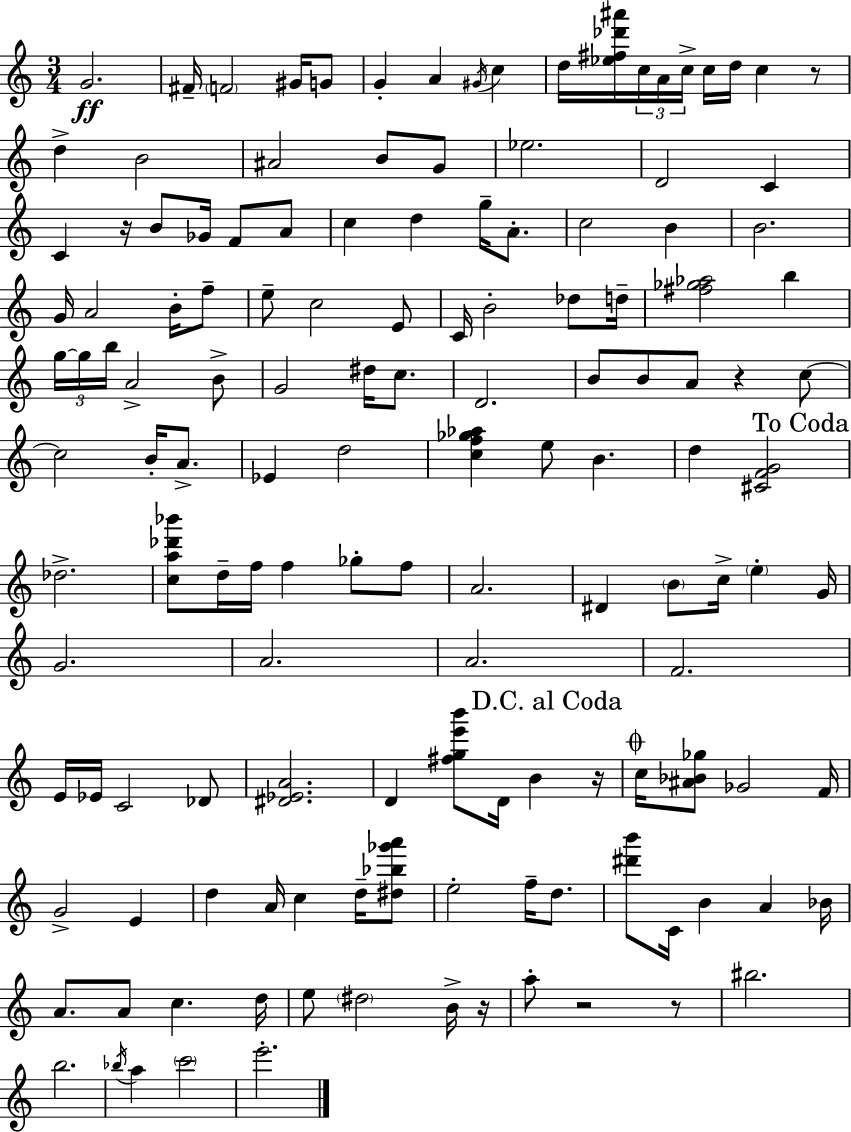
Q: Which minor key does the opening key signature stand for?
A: A minor